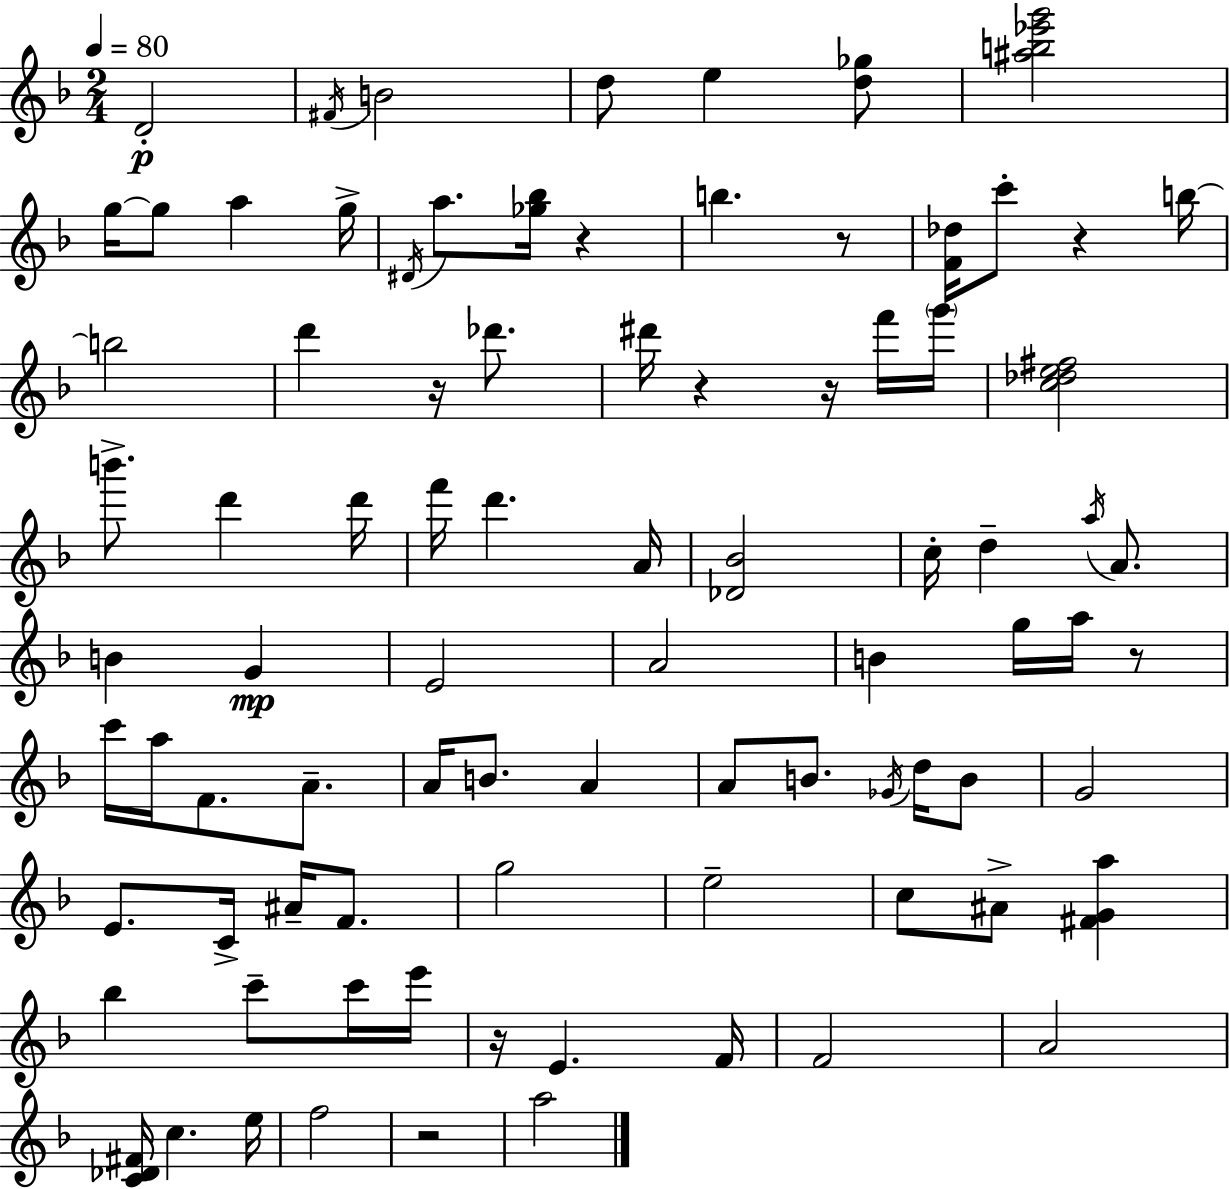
{
  \clef treble
  \numericTimeSignature
  \time 2/4
  \key f \major
  \tempo 4 = 80
  d'2-.\p | \acciaccatura { fis'16 } b'2 | d''8 e''4 <d'' ges''>8 | <ais'' b'' ees''' g'''>2 | \break g''16~ g''8 a''4 g''16-> | \acciaccatura { dis'16 } a''8. <ges'' bes''>16 r4 | b''4. r8 | <f' des''>16 c'''8-. r4 b''16~ | \break b''2 | d'''4 r16 des'''8. | dis'''16 r4 r16 f'''16 \parenthesize g'''16 | <c'' des'' e'' fis''>2 | \break b'''8.-> d'''4 d'''16 | f'''16 d'''4. a'16 | <des' bes'>2 | c''16-. d''4-- \acciaccatura { a''16 } a'8. | \break b'4 g'4\mp | e'2 | a'2 | b'4 g''16 a''16 r8 | \break c'''16 a''16 f'8. a'8.-- | a'16 b'8. a'4 | a'8 b'8. \acciaccatura { ges'16 } d''16 b'8 | g'2 | \break e'8. c'16-> ais'16-- f'8. | g''2 | e''2-- | c''8 ais'8-> <fis' g' a''>4 | \break bes''4 c'''8-- c'''16 e'''16 | r16 e'4. f'16 | f'2 | a'2 | \break <c' des' fis'>16 c''4. e''16 | f''2 | r2 | a''2 | \break \bar "|."
}